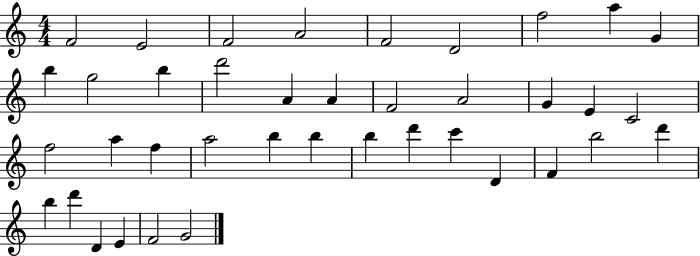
F4/h E4/h F4/h A4/h F4/h D4/h F5/h A5/q G4/q B5/q G5/h B5/q D6/h A4/q A4/q F4/h A4/h G4/q E4/q C4/h F5/h A5/q F5/q A5/h B5/q B5/q B5/q D6/q C6/q D4/q F4/q B5/h D6/q B5/q D6/q D4/q E4/q F4/h G4/h